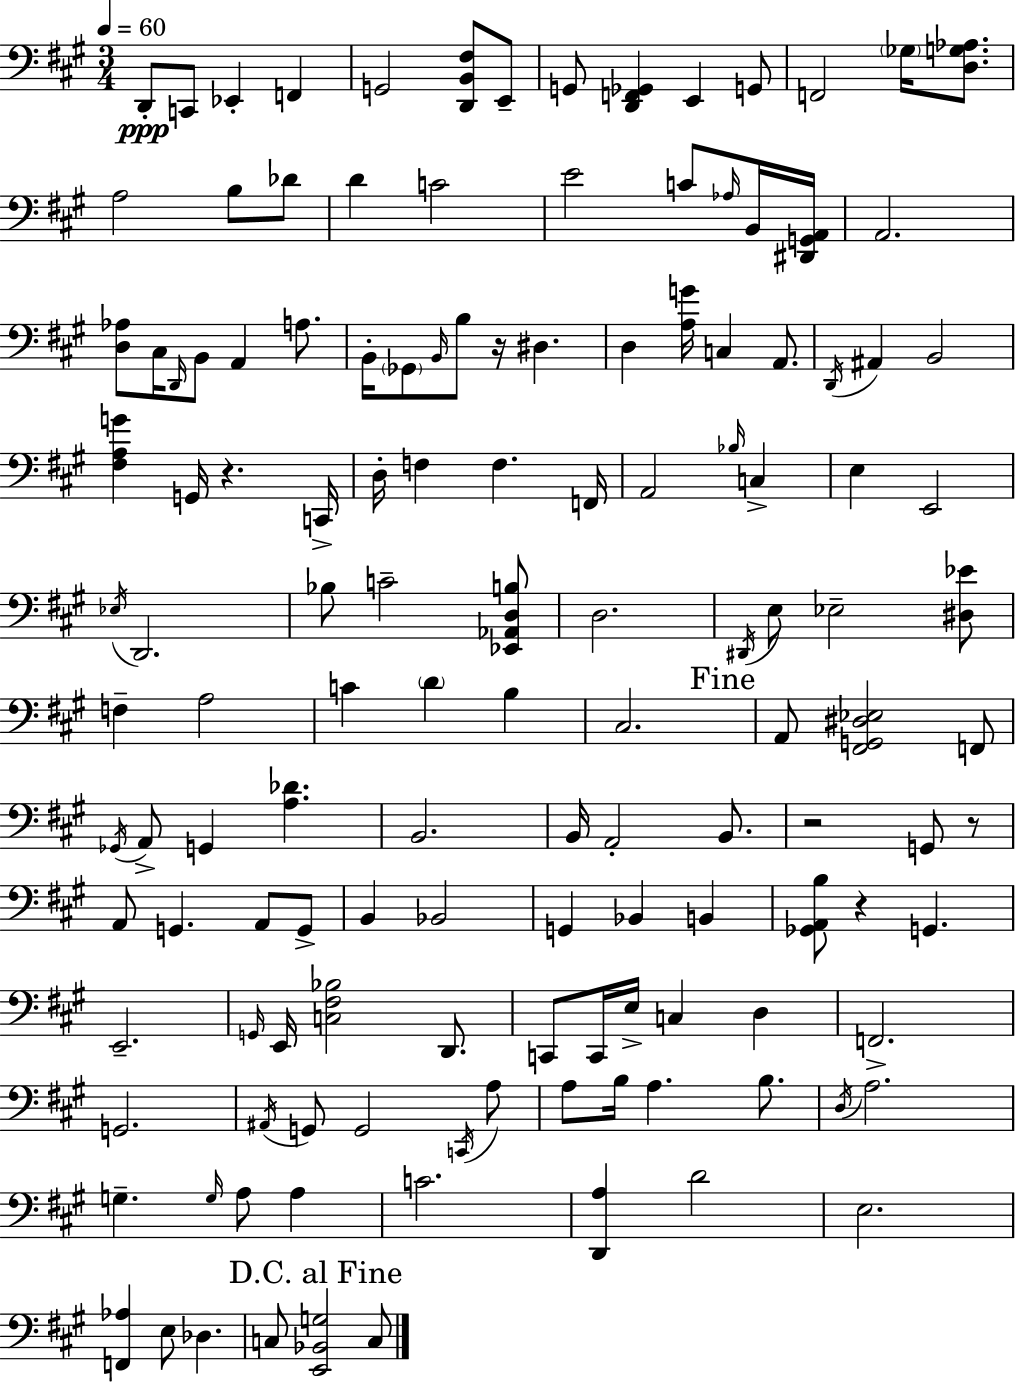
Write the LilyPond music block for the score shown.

{
  \clef bass
  \numericTimeSignature
  \time 3/4
  \key a \major
  \tempo 4 = 60
  d,8-.\ppp c,8 ees,4-. f,4 | g,2 <d, b, fis>8 e,8-- | g,8 <d, f, ges,>4 e,4 g,8 | f,2 \parenthesize ges16 <d g aes>8. | \break a2 b8 des'8 | d'4 c'2 | e'2 c'8 \grace { aes16 } b,16 <dis, g, a,>16 | a,2. | \break <d aes>8 cis16 \grace { d,16 } b,8 a,4 a8. | b,16-. \parenthesize ges,8 \grace { b,16 } b8 r16 dis4. | d4 <a g'>16 c4 a,8. | \acciaccatura { d,16 } ais,4 b,2 | \break <fis a g'>4 g,16 r4. c,16-> | d16-. f4 f4. f,16 | a,2 \grace { bes16 } c4-> | e4 e,2 | \break \acciaccatura { ees16 } d,2. | bes8 c'2-- <ees, aes, d b>8 | d2. | \acciaccatura { dis,16 } e8 ees2-- <dis ees'>8 | \break f4-- a2 | c'4 \parenthesize d'4 b4 | cis2. | \once \override Score.RehearsalMark.break-visibility = #begin-of-line-invisible \once \override Score.RehearsalMark.self-alignment-X = #RIGHT \mark "Fine" a,8 <fis, g, dis ees>2 f,8 | \break \acciaccatura { ges,16 } a,8-> g,4 <a des'>4. | b,2. | b,16 a,2-. b,8. | r2 g,8 r8 | \break a,8 g,4. a,8 g,8-> | b,4 bes,2 | g,4 bes,4 b,4 | <ges, a, b>8 r4 g,4. | \break e,2.-- | \grace { g,16 } e,16 <c fis bes>2 d,8. | c,8 c,16 e16-> c4 d4 | f,2.-> | \break g,2. | \acciaccatura { ais,16 } g,8 g,2 \acciaccatura { c,16 } a8 | a8 b16 a4. b8. | \acciaccatura { d16 } a2. | \break g4.-- \grace { g16 } a8 a4 | c'2. | <d, a>4 d'2 | e2. | \break <f, aes>4 e8 des4. | c8 <e, bes, g>2 c8 | \once \override Score.RehearsalMark.break-visibility = #begin-of-line-invisible \once \override Score.RehearsalMark.self-alignment-X = #RIGHT \mark "D.C. al Fine" \bar "|."
}